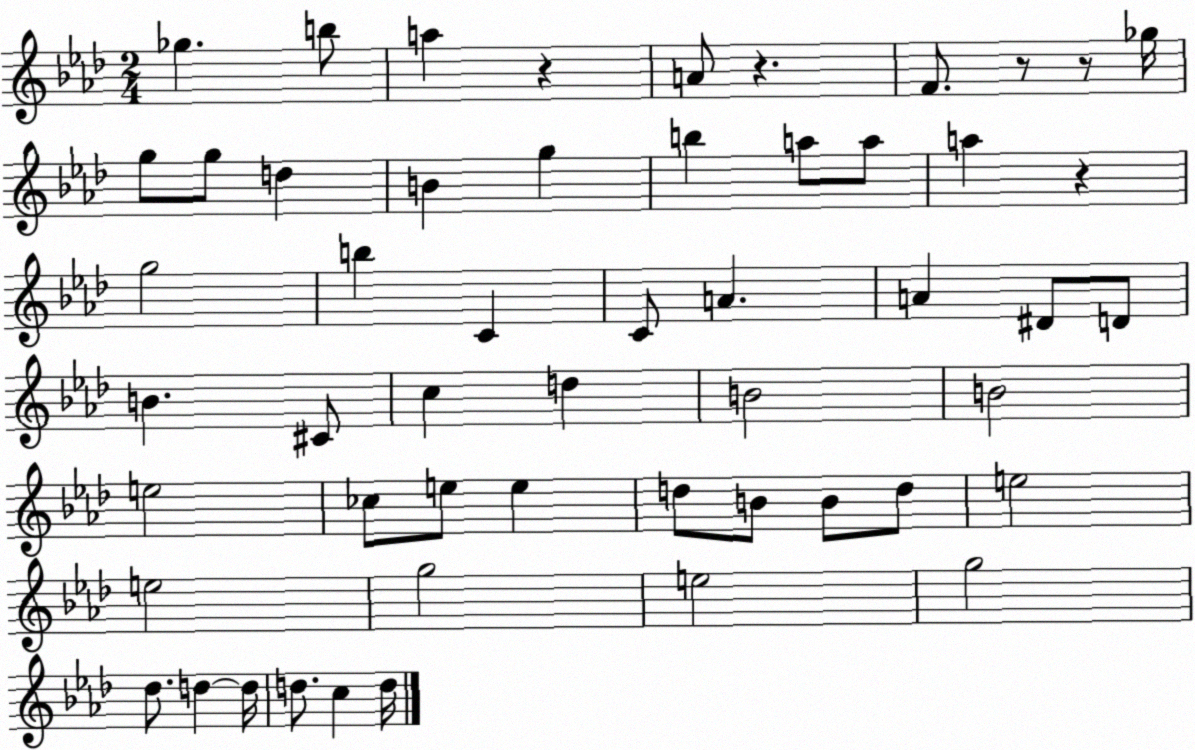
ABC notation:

X:1
T:
M:2/4
L:1/8
K:Ab
_g3 =b | =a2 z2 | =A z3 | F3/2 z z _g/2 |
g g =d2 | =B2 g2 | =b2 =a =a | =a2 z2 |
g4 | =b2 C2 | C =A3 | =A2 ^D =D |
=B3 ^C | c2 =d2 | =B4 | =B4 |
=e4 | _c =e =e2 | =d =B =B =d | =e4 |
=e4 | g4 | =e4 | g4 |
d3/2 =d2- =d/2 | =d3/2 c2 =d/2 |]